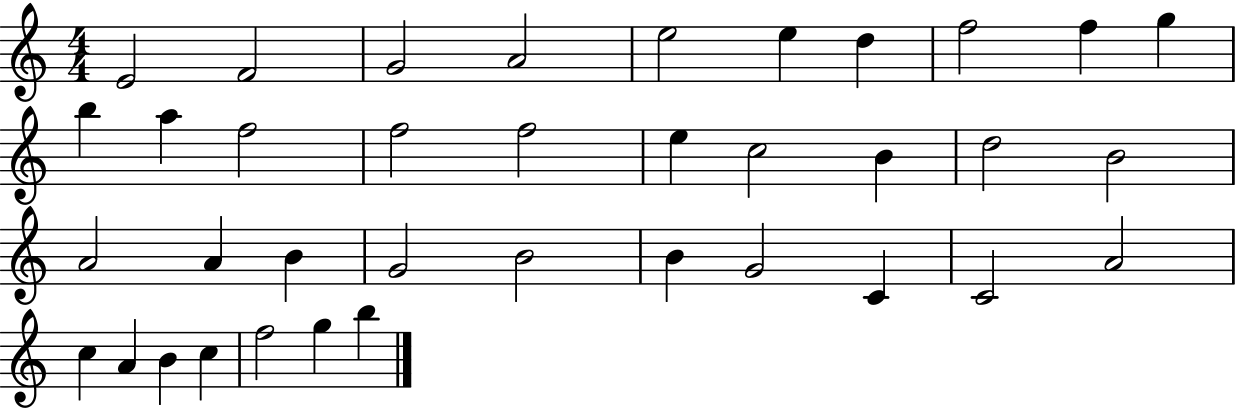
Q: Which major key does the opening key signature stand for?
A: C major